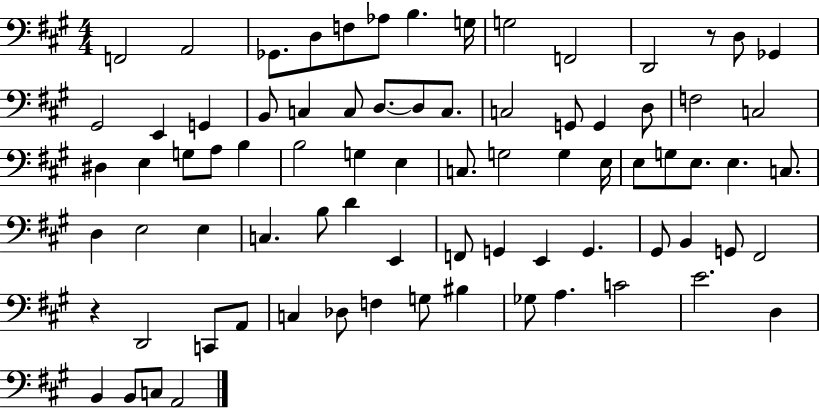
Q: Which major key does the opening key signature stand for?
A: A major